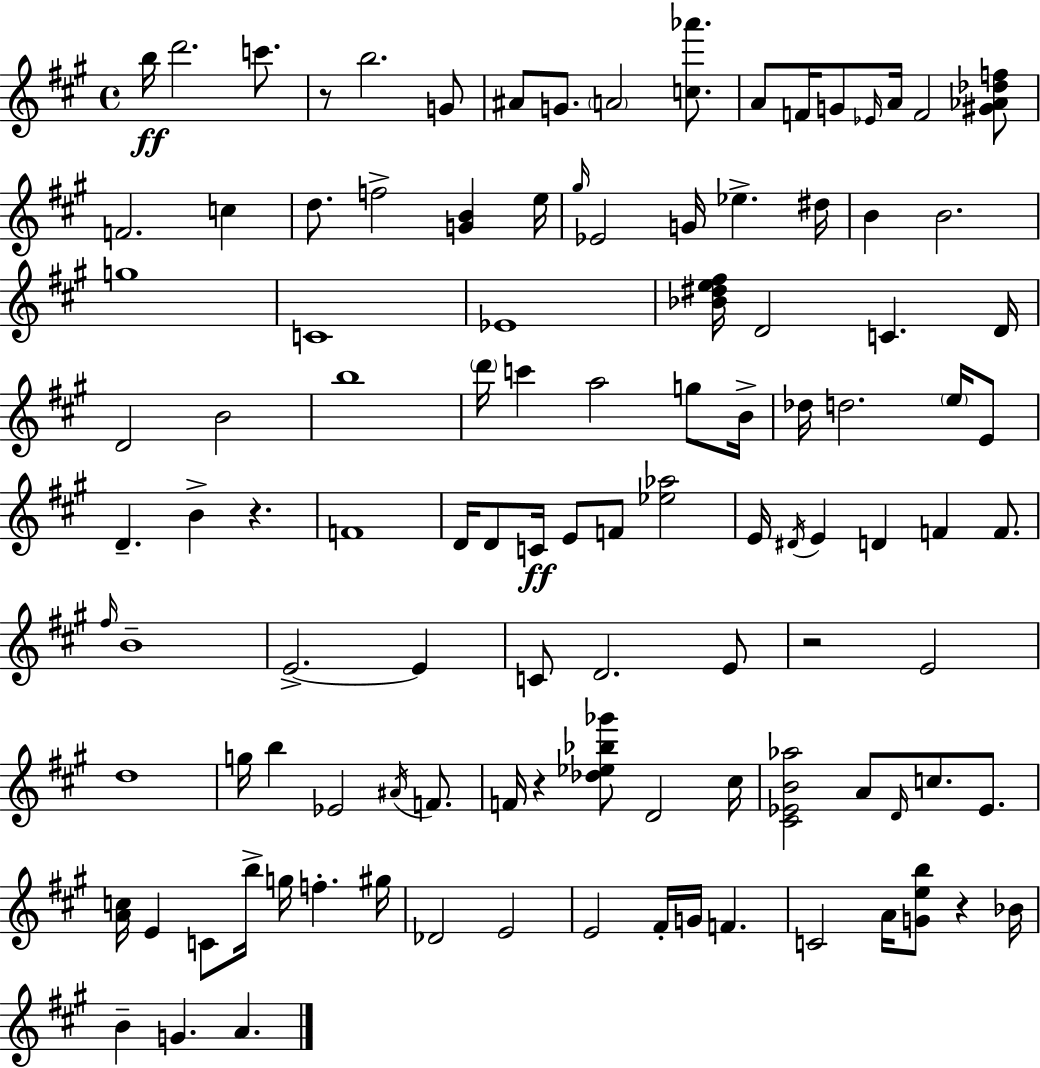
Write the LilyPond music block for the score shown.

{
  \clef treble
  \time 4/4
  \defaultTimeSignature
  \key a \major
  b''16\ff d'''2. c'''8. | r8 b''2. g'8 | ais'8 g'8. \parenthesize a'2 <c'' aes'''>8. | a'8 f'16 g'8 \grace { ees'16 } a'16 f'2 <gis' aes' des'' f''>8 | \break f'2. c''4 | d''8. f''2-> <g' b'>4 e''16 | \grace { gis''16 } ees'2 g'16 ees''4.-> dis''16 | b'4 b'2. | \break g''1 | c'1 | ees'1 | <bes' dis'' e'' fis''>16 d'2 c'4. d'16 | \break d'2 b'2 | b''1 | \parenthesize d'''16 c'''4 a''2 g''8 b'16-> | des''16 d''2. \parenthesize e''16 e'8 | \break d'4.-- b'4-> r4. | f'1 | d'16 d'8 c'16\ff e'8 f'8 <ees'' aes''>2 | e'16 \acciaccatura { dis'16 } e'4 d'4 f'4 f'8. | \break \grace { fis''16 } b'1-- | e'2.->~ e'4 | c'8 d'2. e'8 | r2 e'2 | \break d''1 | g''16 b''4 ees'2 \acciaccatura { ais'16 } f'8. | f'16 r4 <des'' ees'' bes'' ges'''>8 d'2 cis''16 | <cis' ees' b' aes''>2 a'8 \grace { d'16 } c''8. ees'8. | \break <a' c''>16 e'4 c'8 b''16-> g''16 f''4.-. gis''16 | des'2 e'2 | e'2 fis'16-. g'16 f'4. | c'2 a'16 <g' e'' b''>8 r4 bes'16 | \break b'4-- g'4. a'4. | \bar "|."
}